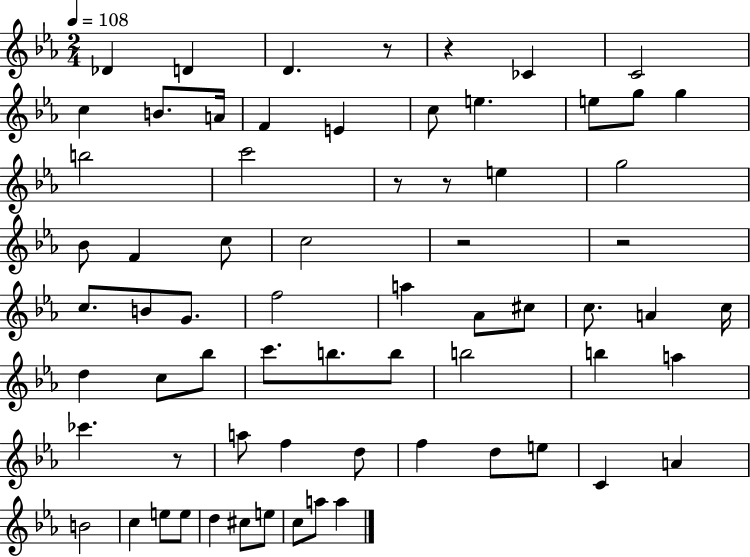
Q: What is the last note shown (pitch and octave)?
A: A5